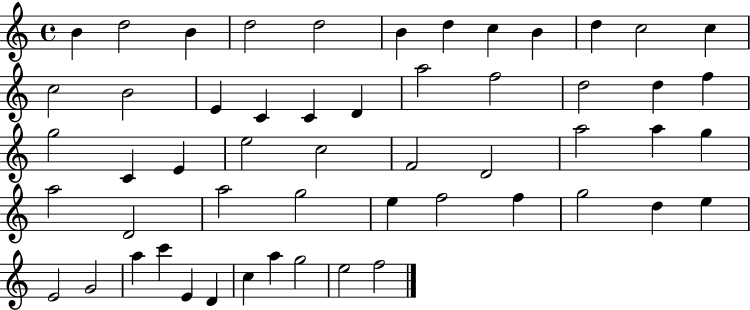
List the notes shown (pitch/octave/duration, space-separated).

B4/q D5/h B4/q D5/h D5/h B4/q D5/q C5/q B4/q D5/q C5/h C5/q C5/h B4/h E4/q C4/q C4/q D4/q A5/h F5/h D5/h D5/q F5/q G5/h C4/q E4/q E5/h C5/h F4/h D4/h A5/h A5/q G5/q A5/h D4/h A5/h G5/h E5/q F5/h F5/q G5/h D5/q E5/q E4/h G4/h A5/q C6/q E4/q D4/q C5/q A5/q G5/h E5/h F5/h